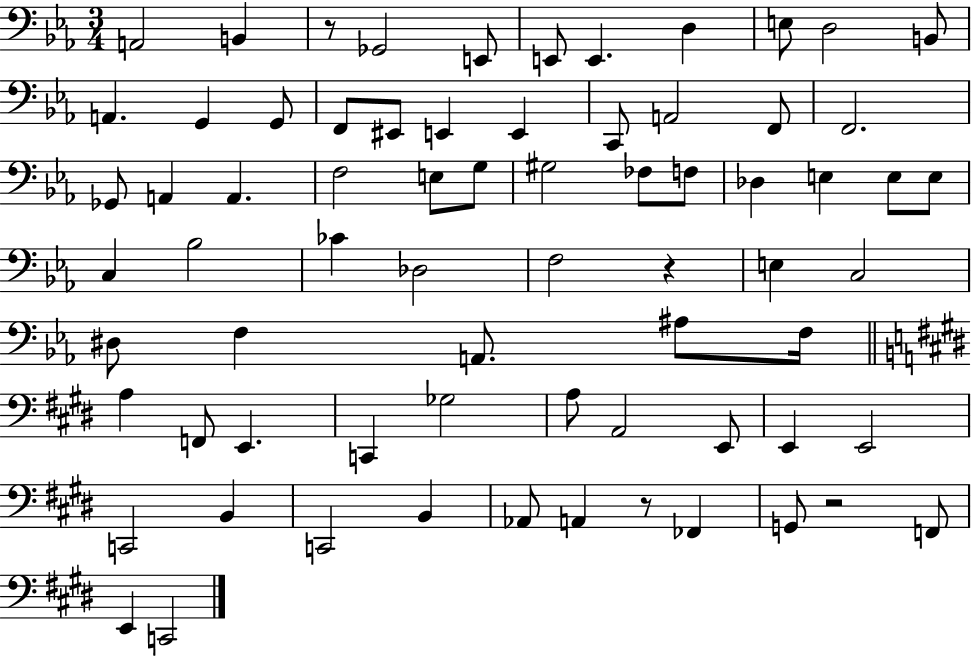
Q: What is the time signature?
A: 3/4